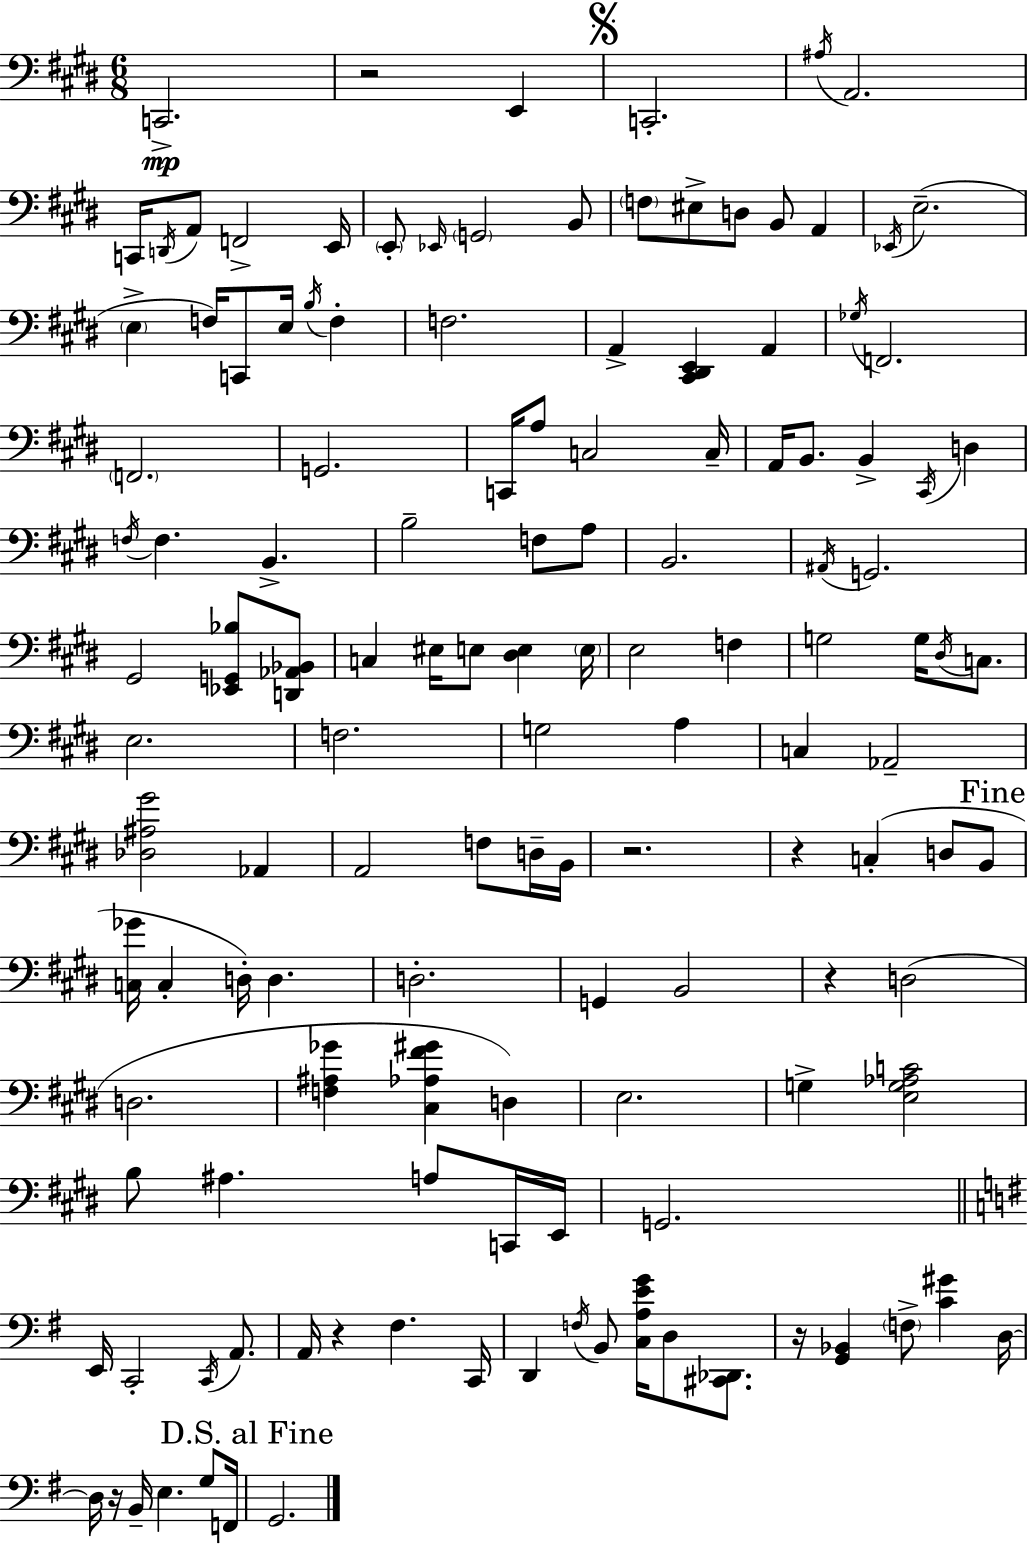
C2/h. R/h E2/q C2/h. {A#3/s} A2/h. C2/s {D2/s} A2/e F2/h E2/s E2/e {Eb2/s} G2/h B2/e F3/e E#3/e D3/e B2/e A2/q {Eb2/s} E3/h. E3/q F3/s C2/e E3/s {B3/s} F3/q F3/h. A2/q [C#2,D#2,E2]/q A2/q {Gb3/s} F2/h. F2/h. G2/h. C2/s A3/e C3/h C3/s A2/s B2/e. B2/q {C#2/s} D3/q {F3/s} F3/q. B2/q. B3/h F3/e A3/e B2/h. {A#2/s} G2/h. G#2/h [Eb2,G2,Bb3]/e [D2,Ab2,Bb2]/e C3/q E#3/s E3/e [D#3,E3]/q E3/s E3/h F3/q G3/h G3/s {D#3/s} C3/e. E3/h. F3/h. G3/h A3/q C3/q Ab2/h [Db3,A#3,G#4]/h Ab2/q A2/h F3/e D3/s B2/s R/h. R/q C3/q D3/e B2/e [C3,Gb4]/s C3/q D3/s D3/q. D3/h. G2/q B2/h R/q D3/h D3/h. [F3,A#3,Gb4]/q [C#3,Ab3,F#4,G#4]/q D3/q E3/h. G3/q [E3,G3,Ab3,C4]/h B3/e A#3/q. A3/e C2/s E2/s G2/h. E2/s C2/h {C2/s} A2/e. A2/s R/q F#3/q. C2/s D2/q {F3/s} B2/e [C3,A3,E4,G4]/s D3/e [C#2,Db2]/e. R/s [G2,Bb2]/q F3/e [C4,G#4]/q D3/s D3/s R/s B2/s E3/q. G3/e F2/s G2/h.